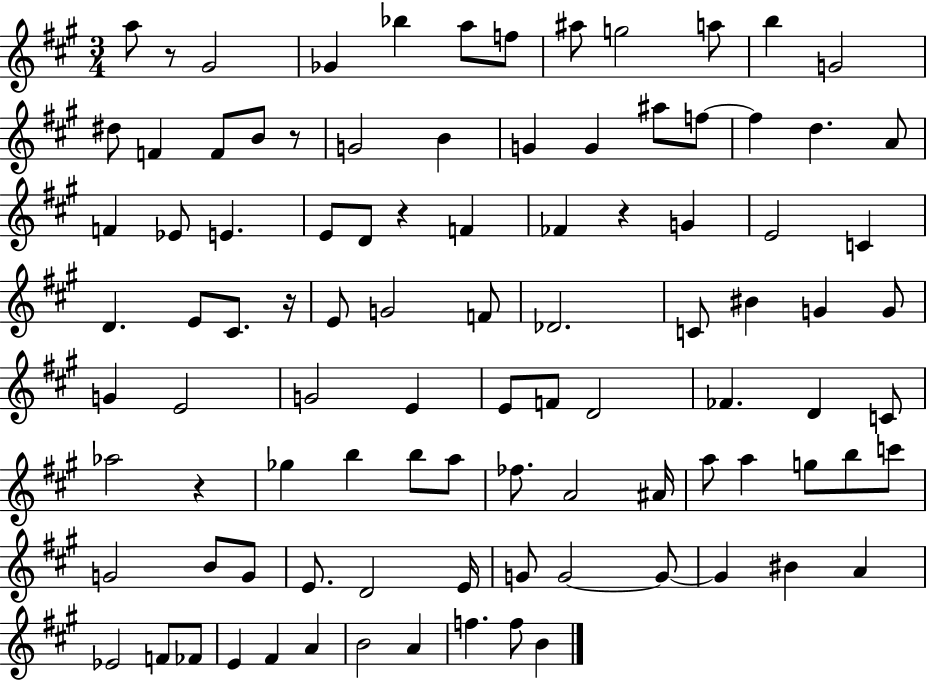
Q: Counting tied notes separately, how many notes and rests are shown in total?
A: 97